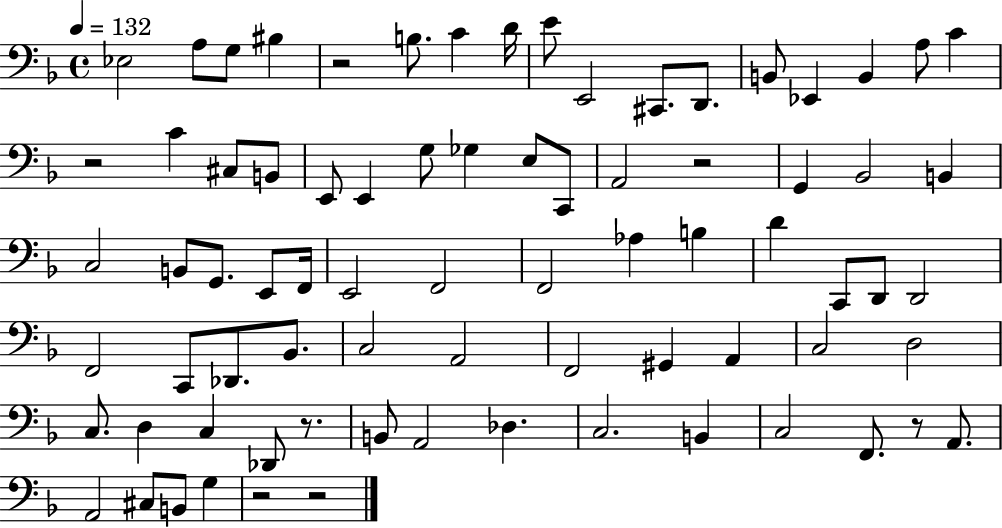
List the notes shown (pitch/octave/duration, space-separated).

Eb3/h A3/e G3/e B#3/q R/h B3/e. C4/q D4/s E4/e E2/h C#2/e. D2/e. B2/e Eb2/q B2/q A3/e C4/q R/h C4/q C#3/e B2/e E2/e E2/q G3/e Gb3/q E3/e C2/e A2/h R/h G2/q Bb2/h B2/q C3/h B2/e G2/e. E2/e F2/s E2/h F2/h F2/h Ab3/q B3/q D4/q C2/e D2/e D2/h F2/h C2/e Db2/e. Bb2/e. C3/h A2/h F2/h G#2/q A2/q C3/h D3/h C3/e. D3/q C3/q Db2/e R/e. B2/e A2/h Db3/q. C3/h. B2/q C3/h F2/e. R/e A2/e. A2/h C#3/e B2/e G3/q R/h R/h